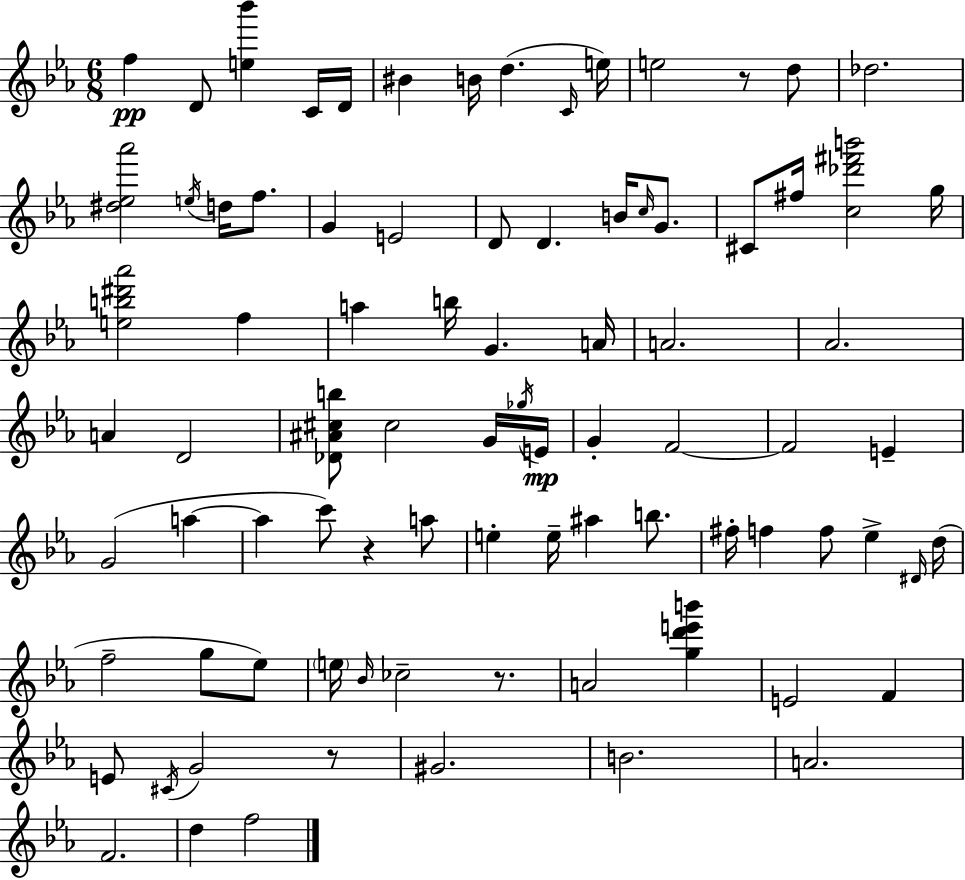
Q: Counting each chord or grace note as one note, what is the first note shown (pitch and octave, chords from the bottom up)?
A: F5